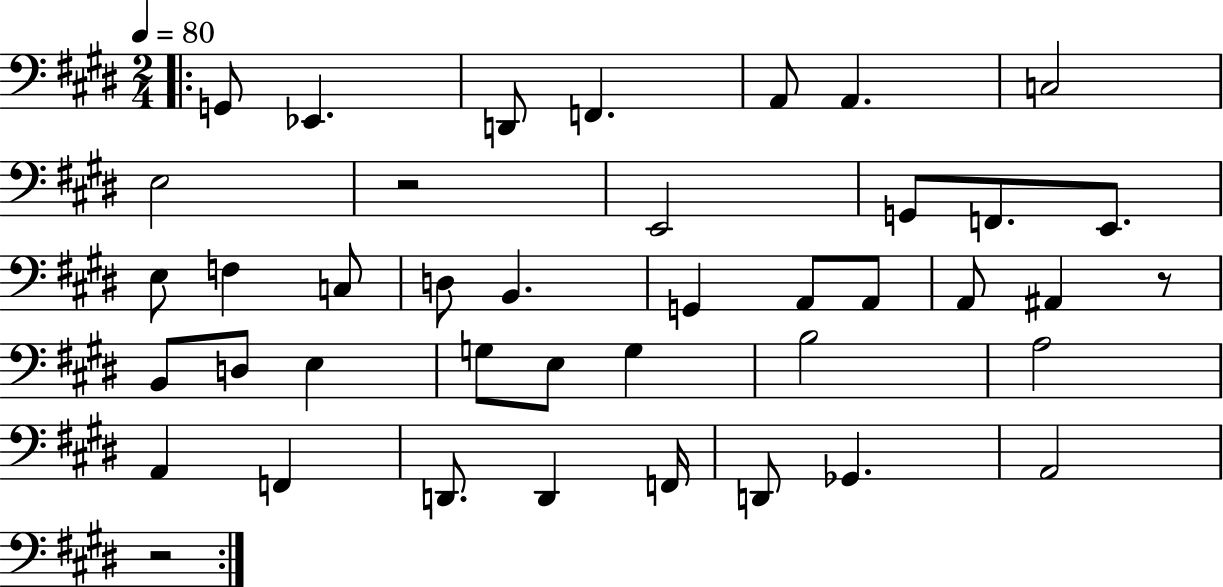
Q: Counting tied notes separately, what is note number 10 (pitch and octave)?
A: G2